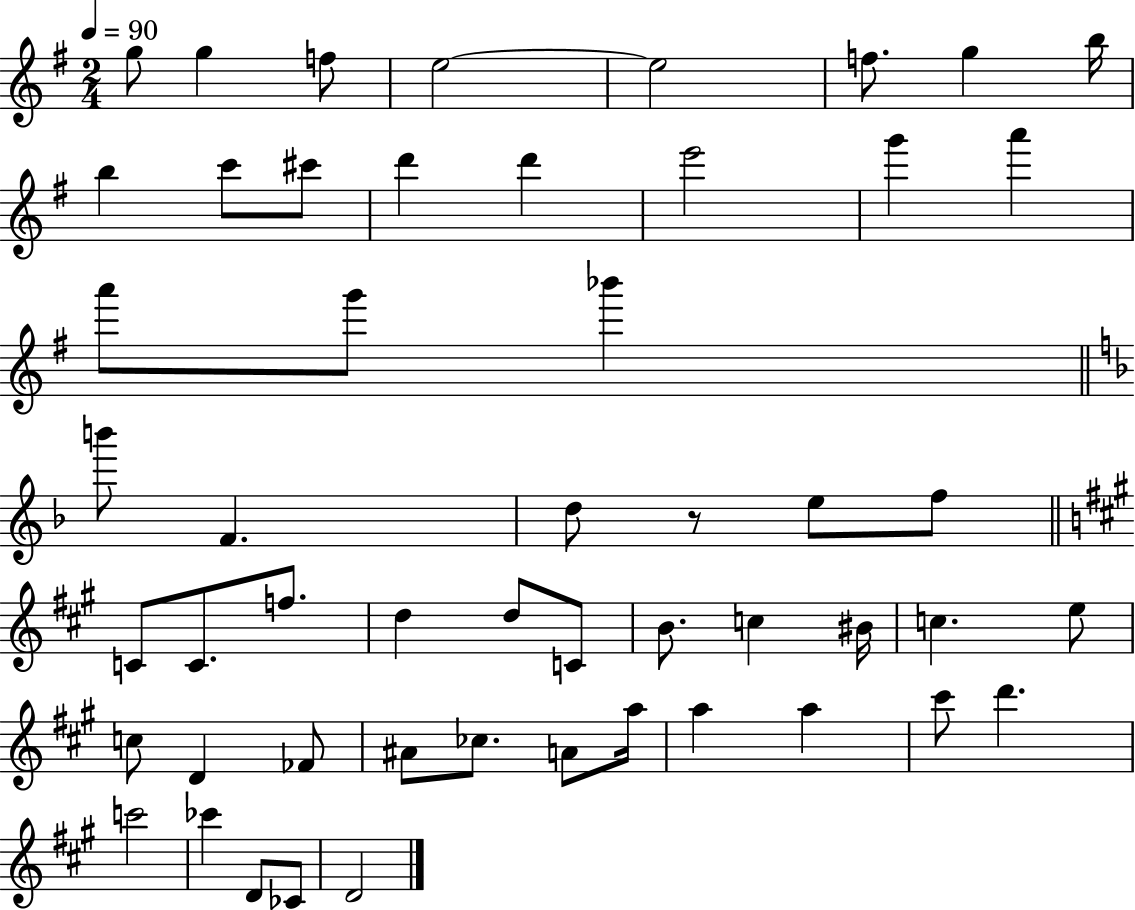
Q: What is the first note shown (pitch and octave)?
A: G5